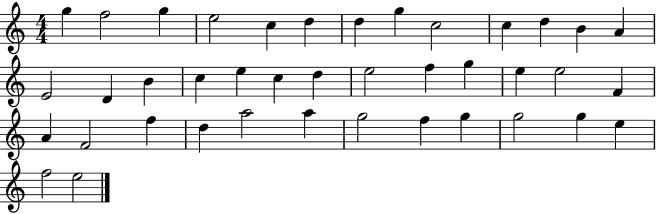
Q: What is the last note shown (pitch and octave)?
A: E5